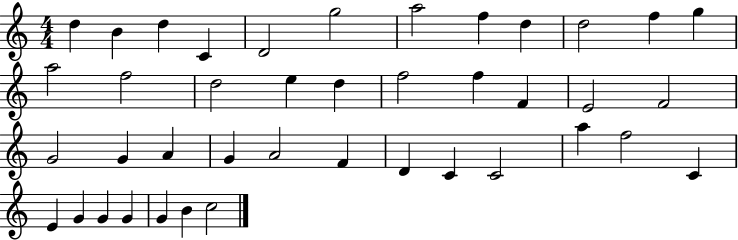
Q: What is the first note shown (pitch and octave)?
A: D5